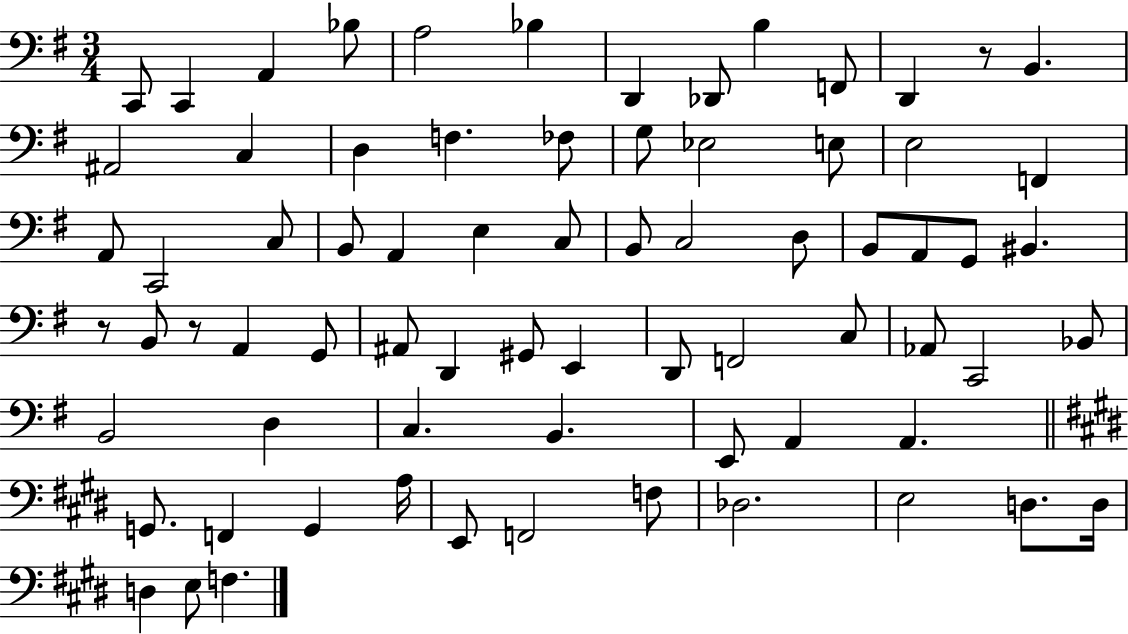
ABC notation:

X:1
T:
M:3/4
L:1/8
K:G clef=bass
C,, C,,2 A,,2 _B, | A,4 _B,2 | D,,2 _D,, B,2 =F,, | D,,2 z B,,3 |
^A,,4 C,2 | D,2 =F,3 _F, | G, _E,4 =E, | E,4 =F,,2 |
A,, C,,4 C, | B,, A,,2 E,2 C, | B,, C,4 D, | B,, A,, G,, ^B,,3 |
z B,, z A,,2 G,, | ^A,, D,,2 ^G,, E,,2 | D,, =F,,4 C, | _A,, C,,4 _B,, |
B,,4 D,2 | C,3 B,,3 | E,, A,,2 A,,3 ||
K:E clef=bass
=G,,3/2 =F,,2 =G,,2 A,/2 | E,, =F,,4 =F, | _D,6 | E,4 =D,3/2 =D,/2 |
=D,2 E, =F,3 |]